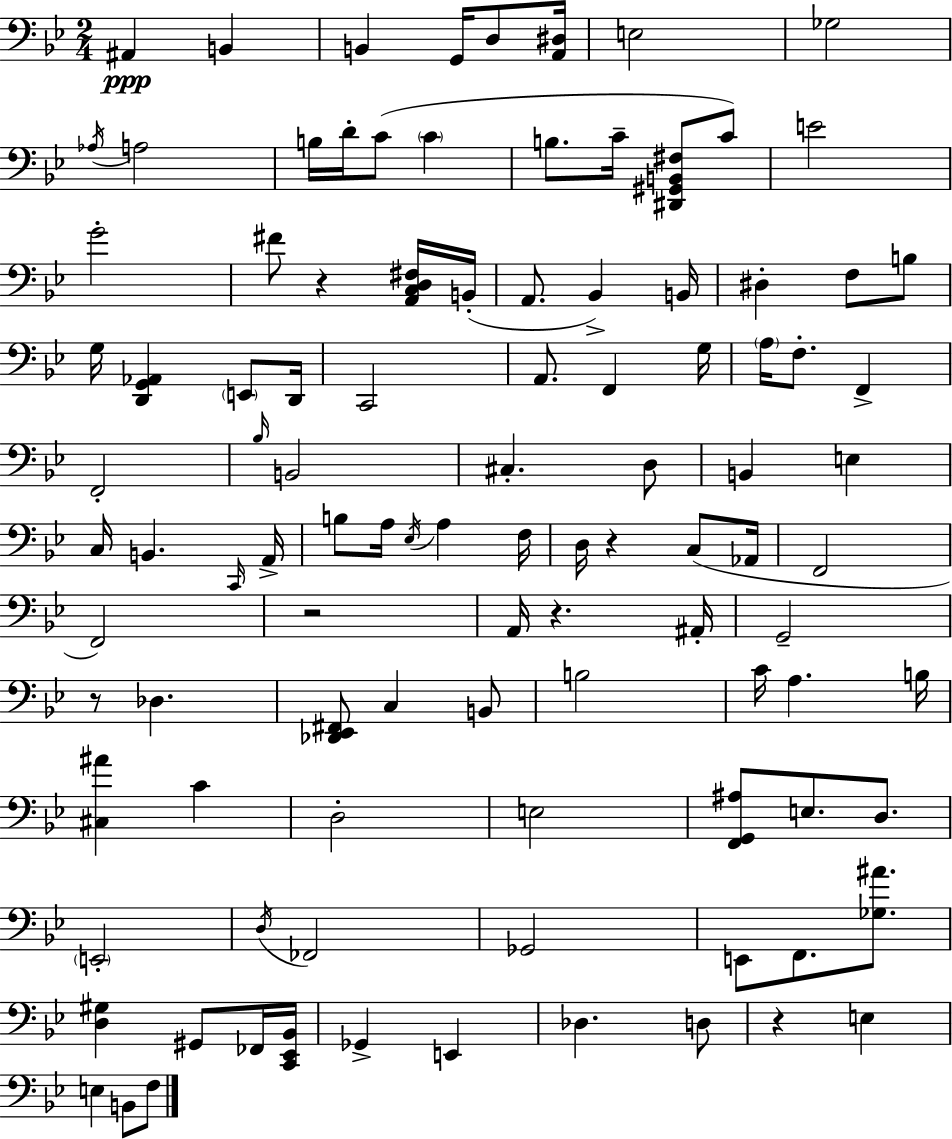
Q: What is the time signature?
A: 2/4